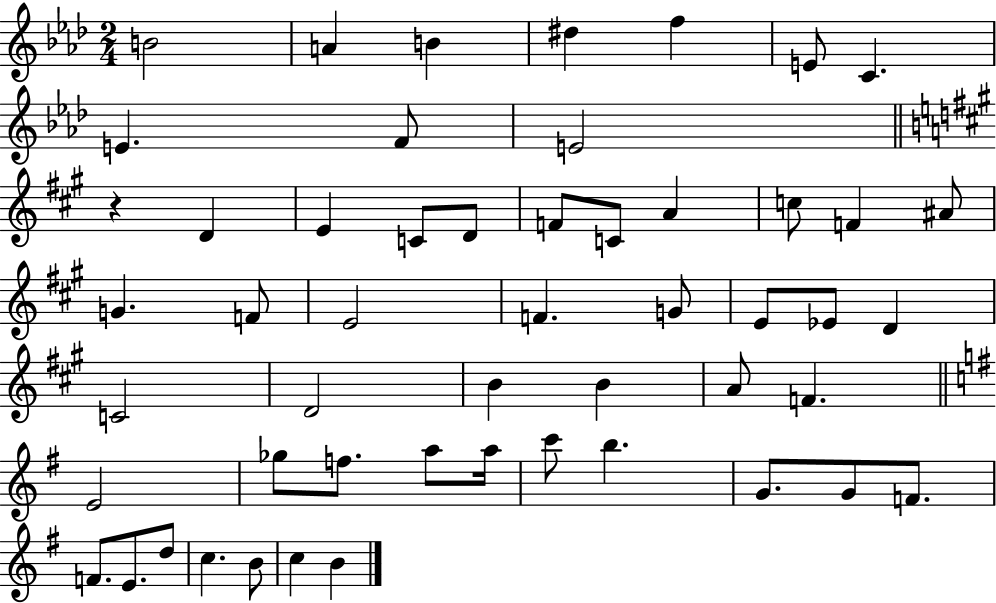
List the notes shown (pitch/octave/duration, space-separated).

B4/h A4/q B4/q D#5/q F5/q E4/e C4/q. E4/q. F4/e E4/h R/q D4/q E4/q C4/e D4/e F4/e C4/e A4/q C5/e F4/q A#4/e G4/q. F4/e E4/h F4/q. G4/e E4/e Eb4/e D4/q C4/h D4/h B4/q B4/q A4/e F4/q. E4/h Gb5/e F5/e. A5/e A5/s C6/e B5/q. G4/e. G4/e F4/e. F4/e. E4/e. D5/e C5/q. B4/e C5/q B4/q